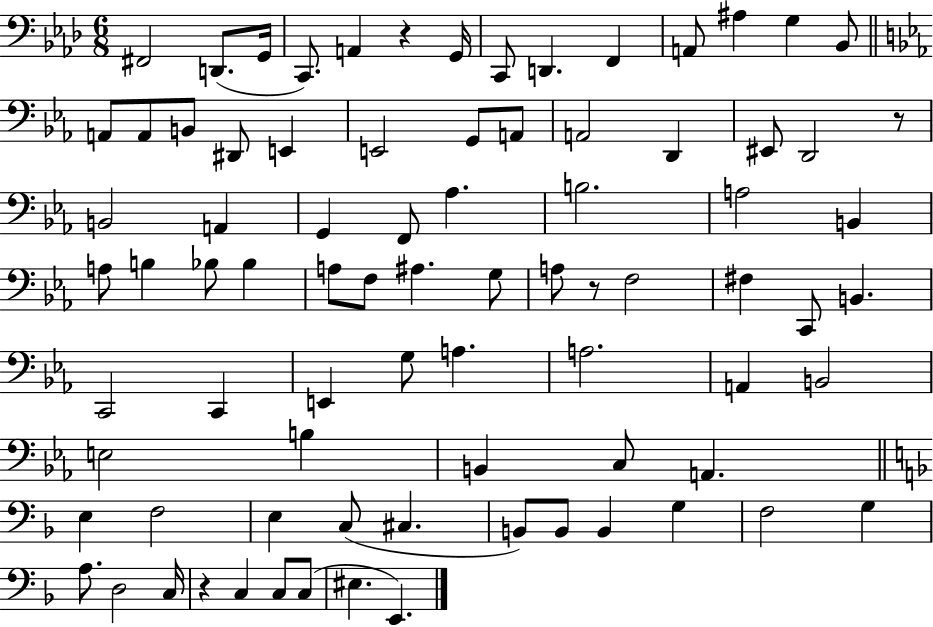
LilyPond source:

{
  \clef bass
  \numericTimeSignature
  \time 6/8
  \key aes \major
  fis,2 d,8.( g,16 | c,8.) a,4 r4 g,16 | c,8 d,4. f,4 | a,8 ais4 g4 bes,8 | \break \bar "||" \break \key c \minor a,8 a,8 b,8 dis,8 e,4 | e,2 g,8 a,8 | a,2 d,4 | eis,8 d,2 r8 | \break b,2 a,4 | g,4 f,8 aes4. | b2. | a2 b,4 | \break a8 b4 bes8 bes4 | a8 f8 ais4. g8 | a8 r8 f2 | fis4 c,8 b,4. | \break c,2 c,4 | e,4 g8 a4. | a2. | a,4 b,2 | \break e2 b4 | b,4 c8 a,4. | \bar "||" \break \key f \major e4 f2 | e4 c8( cis4. | b,8) b,8 b,4 g4 | f2 g4 | \break a8. d2 c16 | r4 c4 c8 c8( | eis4. e,4.) | \bar "|."
}